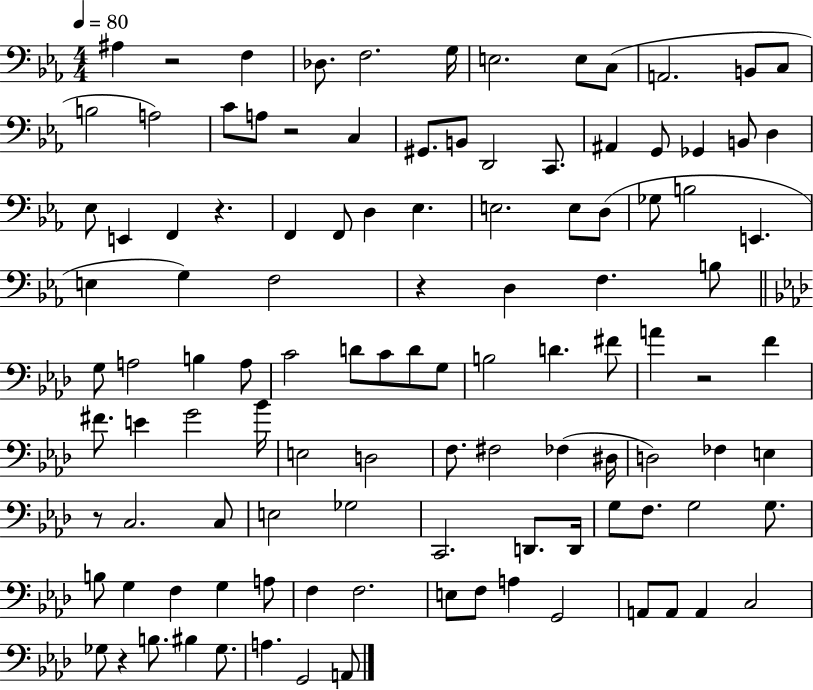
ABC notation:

X:1
T:
M:4/4
L:1/8
Q:1/4=80
K:Eb clef=bass
^A,2 z4 F,2 | _D,3/2 F,6 G,/2 | =E,6 =E, (C, | =A,,6 =B,, C, |
=B,4 =A,4) | C =A, z4 C,2 | ^G,,3/2 =B,, D,,4 C,,3/2 | ^A,,2 G,, _G,,2 =B,, D,2 |
E, =E,,2 F,,2 z3 | F,,2 F,, D,2 E,3 | =E,6 =E, (D, | _G, =B,4 =E,,3 |
=E,2 G,2) F,4 | z2 D,2 F,3 =B, ||
K:Fm clef=bass
G, =A,4 =B,2 =A, | C4 =D C =D G, | =B,4 =D3 ^F | =A2 z4 F2 |
^F3/2 =E2 G4 B/2 | =E,4 =D,4 | F,3/2 ^F,4 (_F,2 ^D,/2 | =D,4) _F,2 =E,2 |
z C,6 C, | =E,4 _G,4 | C,,6 =D,,3/2 =D,,/2 | G, F,3/2 G,4 G,3/2 |
=B, G,2 F,2 G,2 =A, | F,2 F,6 | =E, F, =A,2 G,,4 | =A,, =A,, =A,,2 C,4 |
_G, z2 =B,3/2 ^B,2 _G,3/2 | =A,3 G,,4 =A,, |]